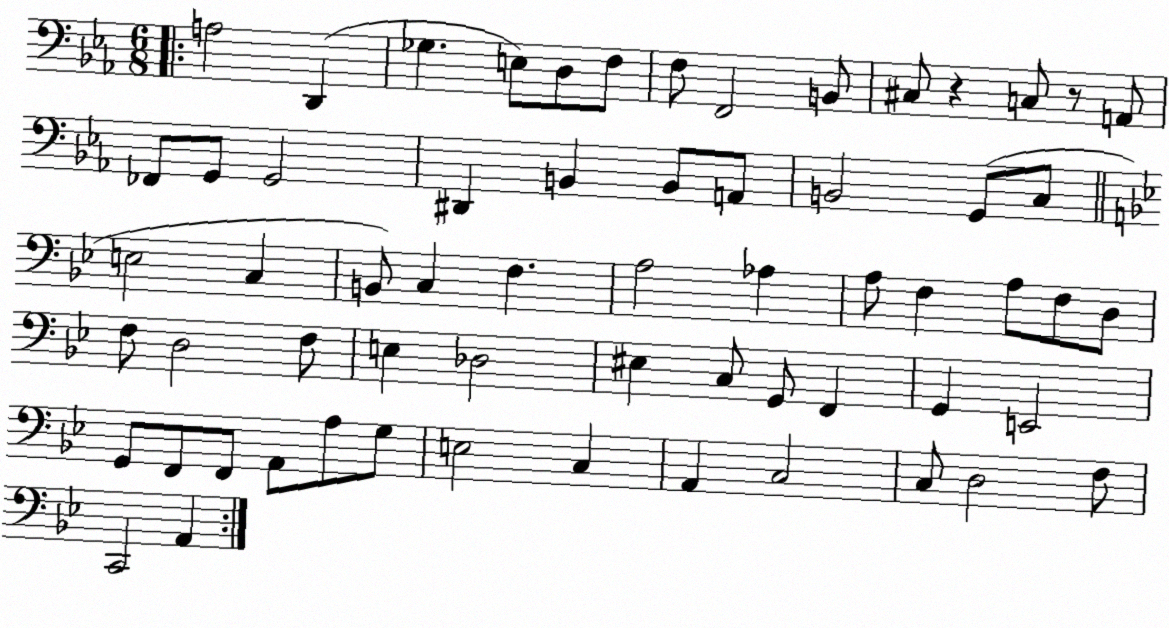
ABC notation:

X:1
T:
M:6/8
L:1/8
K:Eb clef=bass
|: =A,4 (D,,2 | _G,3 =E,) D, F, | F, F,,4 =B,, | ^C, z2 =C, z =A,, |
_F,, G,, G,,4 | ^D,,2 =B,,2 =B,, =A,, | =B,,4 (G,, C, ||
K:Gm clef=bass
=E,4 C,2 | =B,,) C,2 F,3 | A,4 _A,2 | A, F,2 A, F, D, |
F, D,4 F, | =E,2 _D,4 | ^E,2 C, G,, F,,2 | G,,2 =E,,4 |
G,, F,, F,, A,, A, G, | =E,4 C,2 | A,,2 C,4 | C, D,4 F, |
C,,4 A,,2 :|